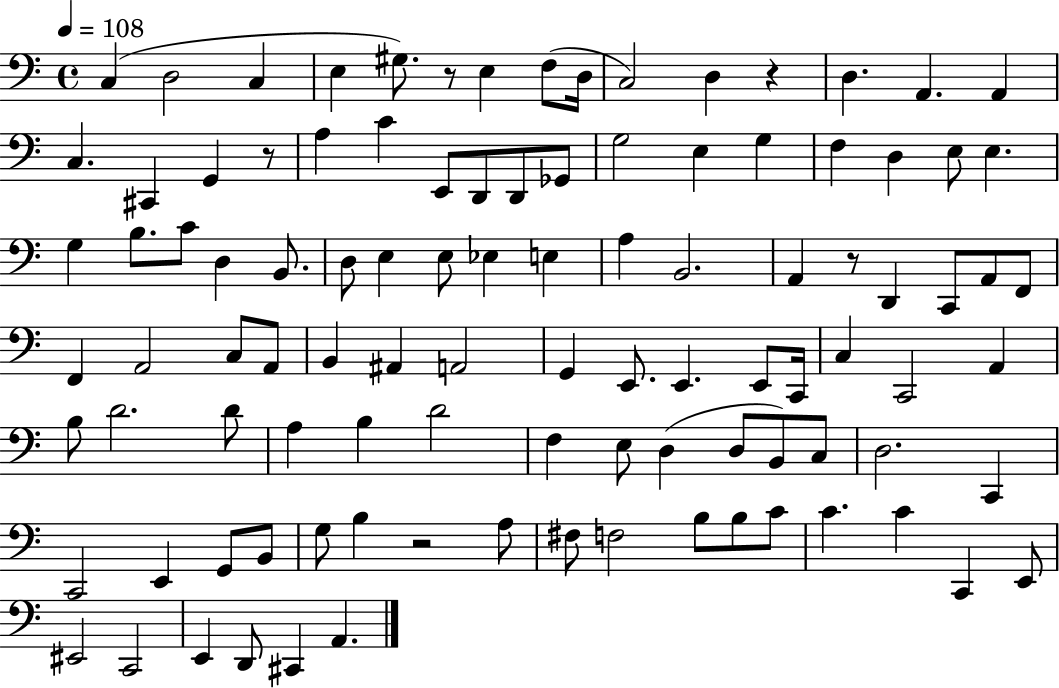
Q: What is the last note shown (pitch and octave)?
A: A2